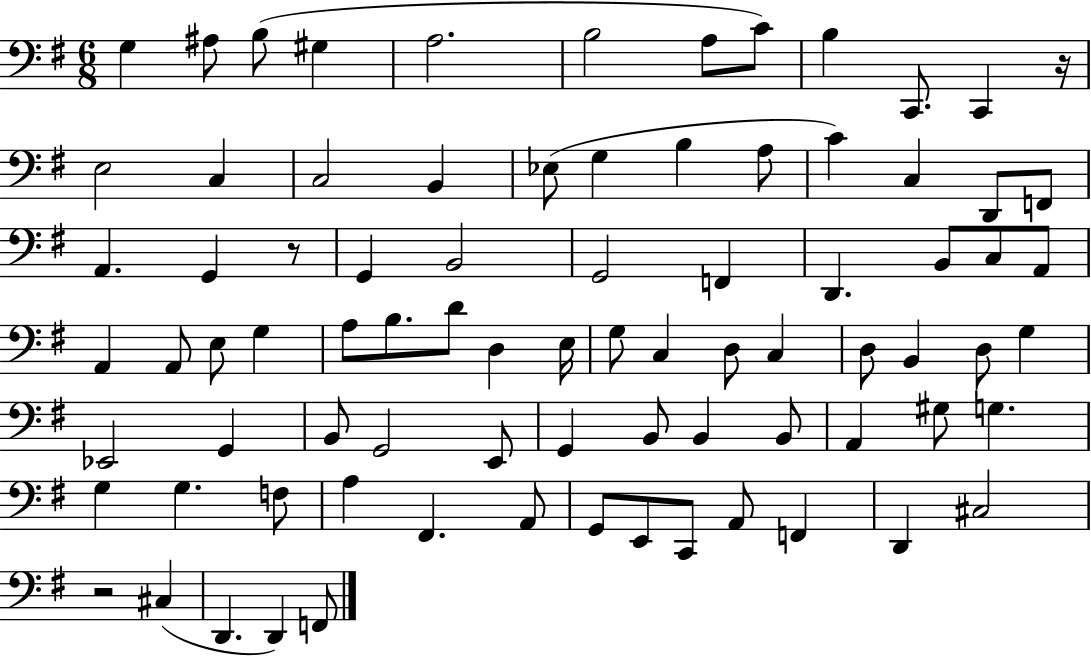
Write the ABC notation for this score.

X:1
T:
M:6/8
L:1/8
K:G clef=bass
G,2 ^A, (B, ^G,2 | A,6 | B,4 A, C) | B,2 C,,3/2 C,,2 z/2 |
E,4 C,2 | C,4 B,,2 | (_E, G,2 B,2 A, | C2) C,2 D,, =F,, |
A,,3 G,,2 z | G,,2 B,,4 | G,,4 =F,,2 | D,,3 B,, C, A,, |
A,,2 A,, E, G,2 | A, B,3/2 D D,2 E,/2 | G, C,2 D, C,2 | D, B,,2 D, G,2 |
_E,,4 G,,2 | B,, G,,4 E,, | G,,2 B,, B,,2 B,, | A,,2 ^G, =G,3 |
G,2 G,3 =F, | A,2 F,,3 A,, | G,, E,, C,, A,, =F,,2 | D,,2 ^C,4 |
z4 (^C,2 | D,,3 D,,2) =F,, |]